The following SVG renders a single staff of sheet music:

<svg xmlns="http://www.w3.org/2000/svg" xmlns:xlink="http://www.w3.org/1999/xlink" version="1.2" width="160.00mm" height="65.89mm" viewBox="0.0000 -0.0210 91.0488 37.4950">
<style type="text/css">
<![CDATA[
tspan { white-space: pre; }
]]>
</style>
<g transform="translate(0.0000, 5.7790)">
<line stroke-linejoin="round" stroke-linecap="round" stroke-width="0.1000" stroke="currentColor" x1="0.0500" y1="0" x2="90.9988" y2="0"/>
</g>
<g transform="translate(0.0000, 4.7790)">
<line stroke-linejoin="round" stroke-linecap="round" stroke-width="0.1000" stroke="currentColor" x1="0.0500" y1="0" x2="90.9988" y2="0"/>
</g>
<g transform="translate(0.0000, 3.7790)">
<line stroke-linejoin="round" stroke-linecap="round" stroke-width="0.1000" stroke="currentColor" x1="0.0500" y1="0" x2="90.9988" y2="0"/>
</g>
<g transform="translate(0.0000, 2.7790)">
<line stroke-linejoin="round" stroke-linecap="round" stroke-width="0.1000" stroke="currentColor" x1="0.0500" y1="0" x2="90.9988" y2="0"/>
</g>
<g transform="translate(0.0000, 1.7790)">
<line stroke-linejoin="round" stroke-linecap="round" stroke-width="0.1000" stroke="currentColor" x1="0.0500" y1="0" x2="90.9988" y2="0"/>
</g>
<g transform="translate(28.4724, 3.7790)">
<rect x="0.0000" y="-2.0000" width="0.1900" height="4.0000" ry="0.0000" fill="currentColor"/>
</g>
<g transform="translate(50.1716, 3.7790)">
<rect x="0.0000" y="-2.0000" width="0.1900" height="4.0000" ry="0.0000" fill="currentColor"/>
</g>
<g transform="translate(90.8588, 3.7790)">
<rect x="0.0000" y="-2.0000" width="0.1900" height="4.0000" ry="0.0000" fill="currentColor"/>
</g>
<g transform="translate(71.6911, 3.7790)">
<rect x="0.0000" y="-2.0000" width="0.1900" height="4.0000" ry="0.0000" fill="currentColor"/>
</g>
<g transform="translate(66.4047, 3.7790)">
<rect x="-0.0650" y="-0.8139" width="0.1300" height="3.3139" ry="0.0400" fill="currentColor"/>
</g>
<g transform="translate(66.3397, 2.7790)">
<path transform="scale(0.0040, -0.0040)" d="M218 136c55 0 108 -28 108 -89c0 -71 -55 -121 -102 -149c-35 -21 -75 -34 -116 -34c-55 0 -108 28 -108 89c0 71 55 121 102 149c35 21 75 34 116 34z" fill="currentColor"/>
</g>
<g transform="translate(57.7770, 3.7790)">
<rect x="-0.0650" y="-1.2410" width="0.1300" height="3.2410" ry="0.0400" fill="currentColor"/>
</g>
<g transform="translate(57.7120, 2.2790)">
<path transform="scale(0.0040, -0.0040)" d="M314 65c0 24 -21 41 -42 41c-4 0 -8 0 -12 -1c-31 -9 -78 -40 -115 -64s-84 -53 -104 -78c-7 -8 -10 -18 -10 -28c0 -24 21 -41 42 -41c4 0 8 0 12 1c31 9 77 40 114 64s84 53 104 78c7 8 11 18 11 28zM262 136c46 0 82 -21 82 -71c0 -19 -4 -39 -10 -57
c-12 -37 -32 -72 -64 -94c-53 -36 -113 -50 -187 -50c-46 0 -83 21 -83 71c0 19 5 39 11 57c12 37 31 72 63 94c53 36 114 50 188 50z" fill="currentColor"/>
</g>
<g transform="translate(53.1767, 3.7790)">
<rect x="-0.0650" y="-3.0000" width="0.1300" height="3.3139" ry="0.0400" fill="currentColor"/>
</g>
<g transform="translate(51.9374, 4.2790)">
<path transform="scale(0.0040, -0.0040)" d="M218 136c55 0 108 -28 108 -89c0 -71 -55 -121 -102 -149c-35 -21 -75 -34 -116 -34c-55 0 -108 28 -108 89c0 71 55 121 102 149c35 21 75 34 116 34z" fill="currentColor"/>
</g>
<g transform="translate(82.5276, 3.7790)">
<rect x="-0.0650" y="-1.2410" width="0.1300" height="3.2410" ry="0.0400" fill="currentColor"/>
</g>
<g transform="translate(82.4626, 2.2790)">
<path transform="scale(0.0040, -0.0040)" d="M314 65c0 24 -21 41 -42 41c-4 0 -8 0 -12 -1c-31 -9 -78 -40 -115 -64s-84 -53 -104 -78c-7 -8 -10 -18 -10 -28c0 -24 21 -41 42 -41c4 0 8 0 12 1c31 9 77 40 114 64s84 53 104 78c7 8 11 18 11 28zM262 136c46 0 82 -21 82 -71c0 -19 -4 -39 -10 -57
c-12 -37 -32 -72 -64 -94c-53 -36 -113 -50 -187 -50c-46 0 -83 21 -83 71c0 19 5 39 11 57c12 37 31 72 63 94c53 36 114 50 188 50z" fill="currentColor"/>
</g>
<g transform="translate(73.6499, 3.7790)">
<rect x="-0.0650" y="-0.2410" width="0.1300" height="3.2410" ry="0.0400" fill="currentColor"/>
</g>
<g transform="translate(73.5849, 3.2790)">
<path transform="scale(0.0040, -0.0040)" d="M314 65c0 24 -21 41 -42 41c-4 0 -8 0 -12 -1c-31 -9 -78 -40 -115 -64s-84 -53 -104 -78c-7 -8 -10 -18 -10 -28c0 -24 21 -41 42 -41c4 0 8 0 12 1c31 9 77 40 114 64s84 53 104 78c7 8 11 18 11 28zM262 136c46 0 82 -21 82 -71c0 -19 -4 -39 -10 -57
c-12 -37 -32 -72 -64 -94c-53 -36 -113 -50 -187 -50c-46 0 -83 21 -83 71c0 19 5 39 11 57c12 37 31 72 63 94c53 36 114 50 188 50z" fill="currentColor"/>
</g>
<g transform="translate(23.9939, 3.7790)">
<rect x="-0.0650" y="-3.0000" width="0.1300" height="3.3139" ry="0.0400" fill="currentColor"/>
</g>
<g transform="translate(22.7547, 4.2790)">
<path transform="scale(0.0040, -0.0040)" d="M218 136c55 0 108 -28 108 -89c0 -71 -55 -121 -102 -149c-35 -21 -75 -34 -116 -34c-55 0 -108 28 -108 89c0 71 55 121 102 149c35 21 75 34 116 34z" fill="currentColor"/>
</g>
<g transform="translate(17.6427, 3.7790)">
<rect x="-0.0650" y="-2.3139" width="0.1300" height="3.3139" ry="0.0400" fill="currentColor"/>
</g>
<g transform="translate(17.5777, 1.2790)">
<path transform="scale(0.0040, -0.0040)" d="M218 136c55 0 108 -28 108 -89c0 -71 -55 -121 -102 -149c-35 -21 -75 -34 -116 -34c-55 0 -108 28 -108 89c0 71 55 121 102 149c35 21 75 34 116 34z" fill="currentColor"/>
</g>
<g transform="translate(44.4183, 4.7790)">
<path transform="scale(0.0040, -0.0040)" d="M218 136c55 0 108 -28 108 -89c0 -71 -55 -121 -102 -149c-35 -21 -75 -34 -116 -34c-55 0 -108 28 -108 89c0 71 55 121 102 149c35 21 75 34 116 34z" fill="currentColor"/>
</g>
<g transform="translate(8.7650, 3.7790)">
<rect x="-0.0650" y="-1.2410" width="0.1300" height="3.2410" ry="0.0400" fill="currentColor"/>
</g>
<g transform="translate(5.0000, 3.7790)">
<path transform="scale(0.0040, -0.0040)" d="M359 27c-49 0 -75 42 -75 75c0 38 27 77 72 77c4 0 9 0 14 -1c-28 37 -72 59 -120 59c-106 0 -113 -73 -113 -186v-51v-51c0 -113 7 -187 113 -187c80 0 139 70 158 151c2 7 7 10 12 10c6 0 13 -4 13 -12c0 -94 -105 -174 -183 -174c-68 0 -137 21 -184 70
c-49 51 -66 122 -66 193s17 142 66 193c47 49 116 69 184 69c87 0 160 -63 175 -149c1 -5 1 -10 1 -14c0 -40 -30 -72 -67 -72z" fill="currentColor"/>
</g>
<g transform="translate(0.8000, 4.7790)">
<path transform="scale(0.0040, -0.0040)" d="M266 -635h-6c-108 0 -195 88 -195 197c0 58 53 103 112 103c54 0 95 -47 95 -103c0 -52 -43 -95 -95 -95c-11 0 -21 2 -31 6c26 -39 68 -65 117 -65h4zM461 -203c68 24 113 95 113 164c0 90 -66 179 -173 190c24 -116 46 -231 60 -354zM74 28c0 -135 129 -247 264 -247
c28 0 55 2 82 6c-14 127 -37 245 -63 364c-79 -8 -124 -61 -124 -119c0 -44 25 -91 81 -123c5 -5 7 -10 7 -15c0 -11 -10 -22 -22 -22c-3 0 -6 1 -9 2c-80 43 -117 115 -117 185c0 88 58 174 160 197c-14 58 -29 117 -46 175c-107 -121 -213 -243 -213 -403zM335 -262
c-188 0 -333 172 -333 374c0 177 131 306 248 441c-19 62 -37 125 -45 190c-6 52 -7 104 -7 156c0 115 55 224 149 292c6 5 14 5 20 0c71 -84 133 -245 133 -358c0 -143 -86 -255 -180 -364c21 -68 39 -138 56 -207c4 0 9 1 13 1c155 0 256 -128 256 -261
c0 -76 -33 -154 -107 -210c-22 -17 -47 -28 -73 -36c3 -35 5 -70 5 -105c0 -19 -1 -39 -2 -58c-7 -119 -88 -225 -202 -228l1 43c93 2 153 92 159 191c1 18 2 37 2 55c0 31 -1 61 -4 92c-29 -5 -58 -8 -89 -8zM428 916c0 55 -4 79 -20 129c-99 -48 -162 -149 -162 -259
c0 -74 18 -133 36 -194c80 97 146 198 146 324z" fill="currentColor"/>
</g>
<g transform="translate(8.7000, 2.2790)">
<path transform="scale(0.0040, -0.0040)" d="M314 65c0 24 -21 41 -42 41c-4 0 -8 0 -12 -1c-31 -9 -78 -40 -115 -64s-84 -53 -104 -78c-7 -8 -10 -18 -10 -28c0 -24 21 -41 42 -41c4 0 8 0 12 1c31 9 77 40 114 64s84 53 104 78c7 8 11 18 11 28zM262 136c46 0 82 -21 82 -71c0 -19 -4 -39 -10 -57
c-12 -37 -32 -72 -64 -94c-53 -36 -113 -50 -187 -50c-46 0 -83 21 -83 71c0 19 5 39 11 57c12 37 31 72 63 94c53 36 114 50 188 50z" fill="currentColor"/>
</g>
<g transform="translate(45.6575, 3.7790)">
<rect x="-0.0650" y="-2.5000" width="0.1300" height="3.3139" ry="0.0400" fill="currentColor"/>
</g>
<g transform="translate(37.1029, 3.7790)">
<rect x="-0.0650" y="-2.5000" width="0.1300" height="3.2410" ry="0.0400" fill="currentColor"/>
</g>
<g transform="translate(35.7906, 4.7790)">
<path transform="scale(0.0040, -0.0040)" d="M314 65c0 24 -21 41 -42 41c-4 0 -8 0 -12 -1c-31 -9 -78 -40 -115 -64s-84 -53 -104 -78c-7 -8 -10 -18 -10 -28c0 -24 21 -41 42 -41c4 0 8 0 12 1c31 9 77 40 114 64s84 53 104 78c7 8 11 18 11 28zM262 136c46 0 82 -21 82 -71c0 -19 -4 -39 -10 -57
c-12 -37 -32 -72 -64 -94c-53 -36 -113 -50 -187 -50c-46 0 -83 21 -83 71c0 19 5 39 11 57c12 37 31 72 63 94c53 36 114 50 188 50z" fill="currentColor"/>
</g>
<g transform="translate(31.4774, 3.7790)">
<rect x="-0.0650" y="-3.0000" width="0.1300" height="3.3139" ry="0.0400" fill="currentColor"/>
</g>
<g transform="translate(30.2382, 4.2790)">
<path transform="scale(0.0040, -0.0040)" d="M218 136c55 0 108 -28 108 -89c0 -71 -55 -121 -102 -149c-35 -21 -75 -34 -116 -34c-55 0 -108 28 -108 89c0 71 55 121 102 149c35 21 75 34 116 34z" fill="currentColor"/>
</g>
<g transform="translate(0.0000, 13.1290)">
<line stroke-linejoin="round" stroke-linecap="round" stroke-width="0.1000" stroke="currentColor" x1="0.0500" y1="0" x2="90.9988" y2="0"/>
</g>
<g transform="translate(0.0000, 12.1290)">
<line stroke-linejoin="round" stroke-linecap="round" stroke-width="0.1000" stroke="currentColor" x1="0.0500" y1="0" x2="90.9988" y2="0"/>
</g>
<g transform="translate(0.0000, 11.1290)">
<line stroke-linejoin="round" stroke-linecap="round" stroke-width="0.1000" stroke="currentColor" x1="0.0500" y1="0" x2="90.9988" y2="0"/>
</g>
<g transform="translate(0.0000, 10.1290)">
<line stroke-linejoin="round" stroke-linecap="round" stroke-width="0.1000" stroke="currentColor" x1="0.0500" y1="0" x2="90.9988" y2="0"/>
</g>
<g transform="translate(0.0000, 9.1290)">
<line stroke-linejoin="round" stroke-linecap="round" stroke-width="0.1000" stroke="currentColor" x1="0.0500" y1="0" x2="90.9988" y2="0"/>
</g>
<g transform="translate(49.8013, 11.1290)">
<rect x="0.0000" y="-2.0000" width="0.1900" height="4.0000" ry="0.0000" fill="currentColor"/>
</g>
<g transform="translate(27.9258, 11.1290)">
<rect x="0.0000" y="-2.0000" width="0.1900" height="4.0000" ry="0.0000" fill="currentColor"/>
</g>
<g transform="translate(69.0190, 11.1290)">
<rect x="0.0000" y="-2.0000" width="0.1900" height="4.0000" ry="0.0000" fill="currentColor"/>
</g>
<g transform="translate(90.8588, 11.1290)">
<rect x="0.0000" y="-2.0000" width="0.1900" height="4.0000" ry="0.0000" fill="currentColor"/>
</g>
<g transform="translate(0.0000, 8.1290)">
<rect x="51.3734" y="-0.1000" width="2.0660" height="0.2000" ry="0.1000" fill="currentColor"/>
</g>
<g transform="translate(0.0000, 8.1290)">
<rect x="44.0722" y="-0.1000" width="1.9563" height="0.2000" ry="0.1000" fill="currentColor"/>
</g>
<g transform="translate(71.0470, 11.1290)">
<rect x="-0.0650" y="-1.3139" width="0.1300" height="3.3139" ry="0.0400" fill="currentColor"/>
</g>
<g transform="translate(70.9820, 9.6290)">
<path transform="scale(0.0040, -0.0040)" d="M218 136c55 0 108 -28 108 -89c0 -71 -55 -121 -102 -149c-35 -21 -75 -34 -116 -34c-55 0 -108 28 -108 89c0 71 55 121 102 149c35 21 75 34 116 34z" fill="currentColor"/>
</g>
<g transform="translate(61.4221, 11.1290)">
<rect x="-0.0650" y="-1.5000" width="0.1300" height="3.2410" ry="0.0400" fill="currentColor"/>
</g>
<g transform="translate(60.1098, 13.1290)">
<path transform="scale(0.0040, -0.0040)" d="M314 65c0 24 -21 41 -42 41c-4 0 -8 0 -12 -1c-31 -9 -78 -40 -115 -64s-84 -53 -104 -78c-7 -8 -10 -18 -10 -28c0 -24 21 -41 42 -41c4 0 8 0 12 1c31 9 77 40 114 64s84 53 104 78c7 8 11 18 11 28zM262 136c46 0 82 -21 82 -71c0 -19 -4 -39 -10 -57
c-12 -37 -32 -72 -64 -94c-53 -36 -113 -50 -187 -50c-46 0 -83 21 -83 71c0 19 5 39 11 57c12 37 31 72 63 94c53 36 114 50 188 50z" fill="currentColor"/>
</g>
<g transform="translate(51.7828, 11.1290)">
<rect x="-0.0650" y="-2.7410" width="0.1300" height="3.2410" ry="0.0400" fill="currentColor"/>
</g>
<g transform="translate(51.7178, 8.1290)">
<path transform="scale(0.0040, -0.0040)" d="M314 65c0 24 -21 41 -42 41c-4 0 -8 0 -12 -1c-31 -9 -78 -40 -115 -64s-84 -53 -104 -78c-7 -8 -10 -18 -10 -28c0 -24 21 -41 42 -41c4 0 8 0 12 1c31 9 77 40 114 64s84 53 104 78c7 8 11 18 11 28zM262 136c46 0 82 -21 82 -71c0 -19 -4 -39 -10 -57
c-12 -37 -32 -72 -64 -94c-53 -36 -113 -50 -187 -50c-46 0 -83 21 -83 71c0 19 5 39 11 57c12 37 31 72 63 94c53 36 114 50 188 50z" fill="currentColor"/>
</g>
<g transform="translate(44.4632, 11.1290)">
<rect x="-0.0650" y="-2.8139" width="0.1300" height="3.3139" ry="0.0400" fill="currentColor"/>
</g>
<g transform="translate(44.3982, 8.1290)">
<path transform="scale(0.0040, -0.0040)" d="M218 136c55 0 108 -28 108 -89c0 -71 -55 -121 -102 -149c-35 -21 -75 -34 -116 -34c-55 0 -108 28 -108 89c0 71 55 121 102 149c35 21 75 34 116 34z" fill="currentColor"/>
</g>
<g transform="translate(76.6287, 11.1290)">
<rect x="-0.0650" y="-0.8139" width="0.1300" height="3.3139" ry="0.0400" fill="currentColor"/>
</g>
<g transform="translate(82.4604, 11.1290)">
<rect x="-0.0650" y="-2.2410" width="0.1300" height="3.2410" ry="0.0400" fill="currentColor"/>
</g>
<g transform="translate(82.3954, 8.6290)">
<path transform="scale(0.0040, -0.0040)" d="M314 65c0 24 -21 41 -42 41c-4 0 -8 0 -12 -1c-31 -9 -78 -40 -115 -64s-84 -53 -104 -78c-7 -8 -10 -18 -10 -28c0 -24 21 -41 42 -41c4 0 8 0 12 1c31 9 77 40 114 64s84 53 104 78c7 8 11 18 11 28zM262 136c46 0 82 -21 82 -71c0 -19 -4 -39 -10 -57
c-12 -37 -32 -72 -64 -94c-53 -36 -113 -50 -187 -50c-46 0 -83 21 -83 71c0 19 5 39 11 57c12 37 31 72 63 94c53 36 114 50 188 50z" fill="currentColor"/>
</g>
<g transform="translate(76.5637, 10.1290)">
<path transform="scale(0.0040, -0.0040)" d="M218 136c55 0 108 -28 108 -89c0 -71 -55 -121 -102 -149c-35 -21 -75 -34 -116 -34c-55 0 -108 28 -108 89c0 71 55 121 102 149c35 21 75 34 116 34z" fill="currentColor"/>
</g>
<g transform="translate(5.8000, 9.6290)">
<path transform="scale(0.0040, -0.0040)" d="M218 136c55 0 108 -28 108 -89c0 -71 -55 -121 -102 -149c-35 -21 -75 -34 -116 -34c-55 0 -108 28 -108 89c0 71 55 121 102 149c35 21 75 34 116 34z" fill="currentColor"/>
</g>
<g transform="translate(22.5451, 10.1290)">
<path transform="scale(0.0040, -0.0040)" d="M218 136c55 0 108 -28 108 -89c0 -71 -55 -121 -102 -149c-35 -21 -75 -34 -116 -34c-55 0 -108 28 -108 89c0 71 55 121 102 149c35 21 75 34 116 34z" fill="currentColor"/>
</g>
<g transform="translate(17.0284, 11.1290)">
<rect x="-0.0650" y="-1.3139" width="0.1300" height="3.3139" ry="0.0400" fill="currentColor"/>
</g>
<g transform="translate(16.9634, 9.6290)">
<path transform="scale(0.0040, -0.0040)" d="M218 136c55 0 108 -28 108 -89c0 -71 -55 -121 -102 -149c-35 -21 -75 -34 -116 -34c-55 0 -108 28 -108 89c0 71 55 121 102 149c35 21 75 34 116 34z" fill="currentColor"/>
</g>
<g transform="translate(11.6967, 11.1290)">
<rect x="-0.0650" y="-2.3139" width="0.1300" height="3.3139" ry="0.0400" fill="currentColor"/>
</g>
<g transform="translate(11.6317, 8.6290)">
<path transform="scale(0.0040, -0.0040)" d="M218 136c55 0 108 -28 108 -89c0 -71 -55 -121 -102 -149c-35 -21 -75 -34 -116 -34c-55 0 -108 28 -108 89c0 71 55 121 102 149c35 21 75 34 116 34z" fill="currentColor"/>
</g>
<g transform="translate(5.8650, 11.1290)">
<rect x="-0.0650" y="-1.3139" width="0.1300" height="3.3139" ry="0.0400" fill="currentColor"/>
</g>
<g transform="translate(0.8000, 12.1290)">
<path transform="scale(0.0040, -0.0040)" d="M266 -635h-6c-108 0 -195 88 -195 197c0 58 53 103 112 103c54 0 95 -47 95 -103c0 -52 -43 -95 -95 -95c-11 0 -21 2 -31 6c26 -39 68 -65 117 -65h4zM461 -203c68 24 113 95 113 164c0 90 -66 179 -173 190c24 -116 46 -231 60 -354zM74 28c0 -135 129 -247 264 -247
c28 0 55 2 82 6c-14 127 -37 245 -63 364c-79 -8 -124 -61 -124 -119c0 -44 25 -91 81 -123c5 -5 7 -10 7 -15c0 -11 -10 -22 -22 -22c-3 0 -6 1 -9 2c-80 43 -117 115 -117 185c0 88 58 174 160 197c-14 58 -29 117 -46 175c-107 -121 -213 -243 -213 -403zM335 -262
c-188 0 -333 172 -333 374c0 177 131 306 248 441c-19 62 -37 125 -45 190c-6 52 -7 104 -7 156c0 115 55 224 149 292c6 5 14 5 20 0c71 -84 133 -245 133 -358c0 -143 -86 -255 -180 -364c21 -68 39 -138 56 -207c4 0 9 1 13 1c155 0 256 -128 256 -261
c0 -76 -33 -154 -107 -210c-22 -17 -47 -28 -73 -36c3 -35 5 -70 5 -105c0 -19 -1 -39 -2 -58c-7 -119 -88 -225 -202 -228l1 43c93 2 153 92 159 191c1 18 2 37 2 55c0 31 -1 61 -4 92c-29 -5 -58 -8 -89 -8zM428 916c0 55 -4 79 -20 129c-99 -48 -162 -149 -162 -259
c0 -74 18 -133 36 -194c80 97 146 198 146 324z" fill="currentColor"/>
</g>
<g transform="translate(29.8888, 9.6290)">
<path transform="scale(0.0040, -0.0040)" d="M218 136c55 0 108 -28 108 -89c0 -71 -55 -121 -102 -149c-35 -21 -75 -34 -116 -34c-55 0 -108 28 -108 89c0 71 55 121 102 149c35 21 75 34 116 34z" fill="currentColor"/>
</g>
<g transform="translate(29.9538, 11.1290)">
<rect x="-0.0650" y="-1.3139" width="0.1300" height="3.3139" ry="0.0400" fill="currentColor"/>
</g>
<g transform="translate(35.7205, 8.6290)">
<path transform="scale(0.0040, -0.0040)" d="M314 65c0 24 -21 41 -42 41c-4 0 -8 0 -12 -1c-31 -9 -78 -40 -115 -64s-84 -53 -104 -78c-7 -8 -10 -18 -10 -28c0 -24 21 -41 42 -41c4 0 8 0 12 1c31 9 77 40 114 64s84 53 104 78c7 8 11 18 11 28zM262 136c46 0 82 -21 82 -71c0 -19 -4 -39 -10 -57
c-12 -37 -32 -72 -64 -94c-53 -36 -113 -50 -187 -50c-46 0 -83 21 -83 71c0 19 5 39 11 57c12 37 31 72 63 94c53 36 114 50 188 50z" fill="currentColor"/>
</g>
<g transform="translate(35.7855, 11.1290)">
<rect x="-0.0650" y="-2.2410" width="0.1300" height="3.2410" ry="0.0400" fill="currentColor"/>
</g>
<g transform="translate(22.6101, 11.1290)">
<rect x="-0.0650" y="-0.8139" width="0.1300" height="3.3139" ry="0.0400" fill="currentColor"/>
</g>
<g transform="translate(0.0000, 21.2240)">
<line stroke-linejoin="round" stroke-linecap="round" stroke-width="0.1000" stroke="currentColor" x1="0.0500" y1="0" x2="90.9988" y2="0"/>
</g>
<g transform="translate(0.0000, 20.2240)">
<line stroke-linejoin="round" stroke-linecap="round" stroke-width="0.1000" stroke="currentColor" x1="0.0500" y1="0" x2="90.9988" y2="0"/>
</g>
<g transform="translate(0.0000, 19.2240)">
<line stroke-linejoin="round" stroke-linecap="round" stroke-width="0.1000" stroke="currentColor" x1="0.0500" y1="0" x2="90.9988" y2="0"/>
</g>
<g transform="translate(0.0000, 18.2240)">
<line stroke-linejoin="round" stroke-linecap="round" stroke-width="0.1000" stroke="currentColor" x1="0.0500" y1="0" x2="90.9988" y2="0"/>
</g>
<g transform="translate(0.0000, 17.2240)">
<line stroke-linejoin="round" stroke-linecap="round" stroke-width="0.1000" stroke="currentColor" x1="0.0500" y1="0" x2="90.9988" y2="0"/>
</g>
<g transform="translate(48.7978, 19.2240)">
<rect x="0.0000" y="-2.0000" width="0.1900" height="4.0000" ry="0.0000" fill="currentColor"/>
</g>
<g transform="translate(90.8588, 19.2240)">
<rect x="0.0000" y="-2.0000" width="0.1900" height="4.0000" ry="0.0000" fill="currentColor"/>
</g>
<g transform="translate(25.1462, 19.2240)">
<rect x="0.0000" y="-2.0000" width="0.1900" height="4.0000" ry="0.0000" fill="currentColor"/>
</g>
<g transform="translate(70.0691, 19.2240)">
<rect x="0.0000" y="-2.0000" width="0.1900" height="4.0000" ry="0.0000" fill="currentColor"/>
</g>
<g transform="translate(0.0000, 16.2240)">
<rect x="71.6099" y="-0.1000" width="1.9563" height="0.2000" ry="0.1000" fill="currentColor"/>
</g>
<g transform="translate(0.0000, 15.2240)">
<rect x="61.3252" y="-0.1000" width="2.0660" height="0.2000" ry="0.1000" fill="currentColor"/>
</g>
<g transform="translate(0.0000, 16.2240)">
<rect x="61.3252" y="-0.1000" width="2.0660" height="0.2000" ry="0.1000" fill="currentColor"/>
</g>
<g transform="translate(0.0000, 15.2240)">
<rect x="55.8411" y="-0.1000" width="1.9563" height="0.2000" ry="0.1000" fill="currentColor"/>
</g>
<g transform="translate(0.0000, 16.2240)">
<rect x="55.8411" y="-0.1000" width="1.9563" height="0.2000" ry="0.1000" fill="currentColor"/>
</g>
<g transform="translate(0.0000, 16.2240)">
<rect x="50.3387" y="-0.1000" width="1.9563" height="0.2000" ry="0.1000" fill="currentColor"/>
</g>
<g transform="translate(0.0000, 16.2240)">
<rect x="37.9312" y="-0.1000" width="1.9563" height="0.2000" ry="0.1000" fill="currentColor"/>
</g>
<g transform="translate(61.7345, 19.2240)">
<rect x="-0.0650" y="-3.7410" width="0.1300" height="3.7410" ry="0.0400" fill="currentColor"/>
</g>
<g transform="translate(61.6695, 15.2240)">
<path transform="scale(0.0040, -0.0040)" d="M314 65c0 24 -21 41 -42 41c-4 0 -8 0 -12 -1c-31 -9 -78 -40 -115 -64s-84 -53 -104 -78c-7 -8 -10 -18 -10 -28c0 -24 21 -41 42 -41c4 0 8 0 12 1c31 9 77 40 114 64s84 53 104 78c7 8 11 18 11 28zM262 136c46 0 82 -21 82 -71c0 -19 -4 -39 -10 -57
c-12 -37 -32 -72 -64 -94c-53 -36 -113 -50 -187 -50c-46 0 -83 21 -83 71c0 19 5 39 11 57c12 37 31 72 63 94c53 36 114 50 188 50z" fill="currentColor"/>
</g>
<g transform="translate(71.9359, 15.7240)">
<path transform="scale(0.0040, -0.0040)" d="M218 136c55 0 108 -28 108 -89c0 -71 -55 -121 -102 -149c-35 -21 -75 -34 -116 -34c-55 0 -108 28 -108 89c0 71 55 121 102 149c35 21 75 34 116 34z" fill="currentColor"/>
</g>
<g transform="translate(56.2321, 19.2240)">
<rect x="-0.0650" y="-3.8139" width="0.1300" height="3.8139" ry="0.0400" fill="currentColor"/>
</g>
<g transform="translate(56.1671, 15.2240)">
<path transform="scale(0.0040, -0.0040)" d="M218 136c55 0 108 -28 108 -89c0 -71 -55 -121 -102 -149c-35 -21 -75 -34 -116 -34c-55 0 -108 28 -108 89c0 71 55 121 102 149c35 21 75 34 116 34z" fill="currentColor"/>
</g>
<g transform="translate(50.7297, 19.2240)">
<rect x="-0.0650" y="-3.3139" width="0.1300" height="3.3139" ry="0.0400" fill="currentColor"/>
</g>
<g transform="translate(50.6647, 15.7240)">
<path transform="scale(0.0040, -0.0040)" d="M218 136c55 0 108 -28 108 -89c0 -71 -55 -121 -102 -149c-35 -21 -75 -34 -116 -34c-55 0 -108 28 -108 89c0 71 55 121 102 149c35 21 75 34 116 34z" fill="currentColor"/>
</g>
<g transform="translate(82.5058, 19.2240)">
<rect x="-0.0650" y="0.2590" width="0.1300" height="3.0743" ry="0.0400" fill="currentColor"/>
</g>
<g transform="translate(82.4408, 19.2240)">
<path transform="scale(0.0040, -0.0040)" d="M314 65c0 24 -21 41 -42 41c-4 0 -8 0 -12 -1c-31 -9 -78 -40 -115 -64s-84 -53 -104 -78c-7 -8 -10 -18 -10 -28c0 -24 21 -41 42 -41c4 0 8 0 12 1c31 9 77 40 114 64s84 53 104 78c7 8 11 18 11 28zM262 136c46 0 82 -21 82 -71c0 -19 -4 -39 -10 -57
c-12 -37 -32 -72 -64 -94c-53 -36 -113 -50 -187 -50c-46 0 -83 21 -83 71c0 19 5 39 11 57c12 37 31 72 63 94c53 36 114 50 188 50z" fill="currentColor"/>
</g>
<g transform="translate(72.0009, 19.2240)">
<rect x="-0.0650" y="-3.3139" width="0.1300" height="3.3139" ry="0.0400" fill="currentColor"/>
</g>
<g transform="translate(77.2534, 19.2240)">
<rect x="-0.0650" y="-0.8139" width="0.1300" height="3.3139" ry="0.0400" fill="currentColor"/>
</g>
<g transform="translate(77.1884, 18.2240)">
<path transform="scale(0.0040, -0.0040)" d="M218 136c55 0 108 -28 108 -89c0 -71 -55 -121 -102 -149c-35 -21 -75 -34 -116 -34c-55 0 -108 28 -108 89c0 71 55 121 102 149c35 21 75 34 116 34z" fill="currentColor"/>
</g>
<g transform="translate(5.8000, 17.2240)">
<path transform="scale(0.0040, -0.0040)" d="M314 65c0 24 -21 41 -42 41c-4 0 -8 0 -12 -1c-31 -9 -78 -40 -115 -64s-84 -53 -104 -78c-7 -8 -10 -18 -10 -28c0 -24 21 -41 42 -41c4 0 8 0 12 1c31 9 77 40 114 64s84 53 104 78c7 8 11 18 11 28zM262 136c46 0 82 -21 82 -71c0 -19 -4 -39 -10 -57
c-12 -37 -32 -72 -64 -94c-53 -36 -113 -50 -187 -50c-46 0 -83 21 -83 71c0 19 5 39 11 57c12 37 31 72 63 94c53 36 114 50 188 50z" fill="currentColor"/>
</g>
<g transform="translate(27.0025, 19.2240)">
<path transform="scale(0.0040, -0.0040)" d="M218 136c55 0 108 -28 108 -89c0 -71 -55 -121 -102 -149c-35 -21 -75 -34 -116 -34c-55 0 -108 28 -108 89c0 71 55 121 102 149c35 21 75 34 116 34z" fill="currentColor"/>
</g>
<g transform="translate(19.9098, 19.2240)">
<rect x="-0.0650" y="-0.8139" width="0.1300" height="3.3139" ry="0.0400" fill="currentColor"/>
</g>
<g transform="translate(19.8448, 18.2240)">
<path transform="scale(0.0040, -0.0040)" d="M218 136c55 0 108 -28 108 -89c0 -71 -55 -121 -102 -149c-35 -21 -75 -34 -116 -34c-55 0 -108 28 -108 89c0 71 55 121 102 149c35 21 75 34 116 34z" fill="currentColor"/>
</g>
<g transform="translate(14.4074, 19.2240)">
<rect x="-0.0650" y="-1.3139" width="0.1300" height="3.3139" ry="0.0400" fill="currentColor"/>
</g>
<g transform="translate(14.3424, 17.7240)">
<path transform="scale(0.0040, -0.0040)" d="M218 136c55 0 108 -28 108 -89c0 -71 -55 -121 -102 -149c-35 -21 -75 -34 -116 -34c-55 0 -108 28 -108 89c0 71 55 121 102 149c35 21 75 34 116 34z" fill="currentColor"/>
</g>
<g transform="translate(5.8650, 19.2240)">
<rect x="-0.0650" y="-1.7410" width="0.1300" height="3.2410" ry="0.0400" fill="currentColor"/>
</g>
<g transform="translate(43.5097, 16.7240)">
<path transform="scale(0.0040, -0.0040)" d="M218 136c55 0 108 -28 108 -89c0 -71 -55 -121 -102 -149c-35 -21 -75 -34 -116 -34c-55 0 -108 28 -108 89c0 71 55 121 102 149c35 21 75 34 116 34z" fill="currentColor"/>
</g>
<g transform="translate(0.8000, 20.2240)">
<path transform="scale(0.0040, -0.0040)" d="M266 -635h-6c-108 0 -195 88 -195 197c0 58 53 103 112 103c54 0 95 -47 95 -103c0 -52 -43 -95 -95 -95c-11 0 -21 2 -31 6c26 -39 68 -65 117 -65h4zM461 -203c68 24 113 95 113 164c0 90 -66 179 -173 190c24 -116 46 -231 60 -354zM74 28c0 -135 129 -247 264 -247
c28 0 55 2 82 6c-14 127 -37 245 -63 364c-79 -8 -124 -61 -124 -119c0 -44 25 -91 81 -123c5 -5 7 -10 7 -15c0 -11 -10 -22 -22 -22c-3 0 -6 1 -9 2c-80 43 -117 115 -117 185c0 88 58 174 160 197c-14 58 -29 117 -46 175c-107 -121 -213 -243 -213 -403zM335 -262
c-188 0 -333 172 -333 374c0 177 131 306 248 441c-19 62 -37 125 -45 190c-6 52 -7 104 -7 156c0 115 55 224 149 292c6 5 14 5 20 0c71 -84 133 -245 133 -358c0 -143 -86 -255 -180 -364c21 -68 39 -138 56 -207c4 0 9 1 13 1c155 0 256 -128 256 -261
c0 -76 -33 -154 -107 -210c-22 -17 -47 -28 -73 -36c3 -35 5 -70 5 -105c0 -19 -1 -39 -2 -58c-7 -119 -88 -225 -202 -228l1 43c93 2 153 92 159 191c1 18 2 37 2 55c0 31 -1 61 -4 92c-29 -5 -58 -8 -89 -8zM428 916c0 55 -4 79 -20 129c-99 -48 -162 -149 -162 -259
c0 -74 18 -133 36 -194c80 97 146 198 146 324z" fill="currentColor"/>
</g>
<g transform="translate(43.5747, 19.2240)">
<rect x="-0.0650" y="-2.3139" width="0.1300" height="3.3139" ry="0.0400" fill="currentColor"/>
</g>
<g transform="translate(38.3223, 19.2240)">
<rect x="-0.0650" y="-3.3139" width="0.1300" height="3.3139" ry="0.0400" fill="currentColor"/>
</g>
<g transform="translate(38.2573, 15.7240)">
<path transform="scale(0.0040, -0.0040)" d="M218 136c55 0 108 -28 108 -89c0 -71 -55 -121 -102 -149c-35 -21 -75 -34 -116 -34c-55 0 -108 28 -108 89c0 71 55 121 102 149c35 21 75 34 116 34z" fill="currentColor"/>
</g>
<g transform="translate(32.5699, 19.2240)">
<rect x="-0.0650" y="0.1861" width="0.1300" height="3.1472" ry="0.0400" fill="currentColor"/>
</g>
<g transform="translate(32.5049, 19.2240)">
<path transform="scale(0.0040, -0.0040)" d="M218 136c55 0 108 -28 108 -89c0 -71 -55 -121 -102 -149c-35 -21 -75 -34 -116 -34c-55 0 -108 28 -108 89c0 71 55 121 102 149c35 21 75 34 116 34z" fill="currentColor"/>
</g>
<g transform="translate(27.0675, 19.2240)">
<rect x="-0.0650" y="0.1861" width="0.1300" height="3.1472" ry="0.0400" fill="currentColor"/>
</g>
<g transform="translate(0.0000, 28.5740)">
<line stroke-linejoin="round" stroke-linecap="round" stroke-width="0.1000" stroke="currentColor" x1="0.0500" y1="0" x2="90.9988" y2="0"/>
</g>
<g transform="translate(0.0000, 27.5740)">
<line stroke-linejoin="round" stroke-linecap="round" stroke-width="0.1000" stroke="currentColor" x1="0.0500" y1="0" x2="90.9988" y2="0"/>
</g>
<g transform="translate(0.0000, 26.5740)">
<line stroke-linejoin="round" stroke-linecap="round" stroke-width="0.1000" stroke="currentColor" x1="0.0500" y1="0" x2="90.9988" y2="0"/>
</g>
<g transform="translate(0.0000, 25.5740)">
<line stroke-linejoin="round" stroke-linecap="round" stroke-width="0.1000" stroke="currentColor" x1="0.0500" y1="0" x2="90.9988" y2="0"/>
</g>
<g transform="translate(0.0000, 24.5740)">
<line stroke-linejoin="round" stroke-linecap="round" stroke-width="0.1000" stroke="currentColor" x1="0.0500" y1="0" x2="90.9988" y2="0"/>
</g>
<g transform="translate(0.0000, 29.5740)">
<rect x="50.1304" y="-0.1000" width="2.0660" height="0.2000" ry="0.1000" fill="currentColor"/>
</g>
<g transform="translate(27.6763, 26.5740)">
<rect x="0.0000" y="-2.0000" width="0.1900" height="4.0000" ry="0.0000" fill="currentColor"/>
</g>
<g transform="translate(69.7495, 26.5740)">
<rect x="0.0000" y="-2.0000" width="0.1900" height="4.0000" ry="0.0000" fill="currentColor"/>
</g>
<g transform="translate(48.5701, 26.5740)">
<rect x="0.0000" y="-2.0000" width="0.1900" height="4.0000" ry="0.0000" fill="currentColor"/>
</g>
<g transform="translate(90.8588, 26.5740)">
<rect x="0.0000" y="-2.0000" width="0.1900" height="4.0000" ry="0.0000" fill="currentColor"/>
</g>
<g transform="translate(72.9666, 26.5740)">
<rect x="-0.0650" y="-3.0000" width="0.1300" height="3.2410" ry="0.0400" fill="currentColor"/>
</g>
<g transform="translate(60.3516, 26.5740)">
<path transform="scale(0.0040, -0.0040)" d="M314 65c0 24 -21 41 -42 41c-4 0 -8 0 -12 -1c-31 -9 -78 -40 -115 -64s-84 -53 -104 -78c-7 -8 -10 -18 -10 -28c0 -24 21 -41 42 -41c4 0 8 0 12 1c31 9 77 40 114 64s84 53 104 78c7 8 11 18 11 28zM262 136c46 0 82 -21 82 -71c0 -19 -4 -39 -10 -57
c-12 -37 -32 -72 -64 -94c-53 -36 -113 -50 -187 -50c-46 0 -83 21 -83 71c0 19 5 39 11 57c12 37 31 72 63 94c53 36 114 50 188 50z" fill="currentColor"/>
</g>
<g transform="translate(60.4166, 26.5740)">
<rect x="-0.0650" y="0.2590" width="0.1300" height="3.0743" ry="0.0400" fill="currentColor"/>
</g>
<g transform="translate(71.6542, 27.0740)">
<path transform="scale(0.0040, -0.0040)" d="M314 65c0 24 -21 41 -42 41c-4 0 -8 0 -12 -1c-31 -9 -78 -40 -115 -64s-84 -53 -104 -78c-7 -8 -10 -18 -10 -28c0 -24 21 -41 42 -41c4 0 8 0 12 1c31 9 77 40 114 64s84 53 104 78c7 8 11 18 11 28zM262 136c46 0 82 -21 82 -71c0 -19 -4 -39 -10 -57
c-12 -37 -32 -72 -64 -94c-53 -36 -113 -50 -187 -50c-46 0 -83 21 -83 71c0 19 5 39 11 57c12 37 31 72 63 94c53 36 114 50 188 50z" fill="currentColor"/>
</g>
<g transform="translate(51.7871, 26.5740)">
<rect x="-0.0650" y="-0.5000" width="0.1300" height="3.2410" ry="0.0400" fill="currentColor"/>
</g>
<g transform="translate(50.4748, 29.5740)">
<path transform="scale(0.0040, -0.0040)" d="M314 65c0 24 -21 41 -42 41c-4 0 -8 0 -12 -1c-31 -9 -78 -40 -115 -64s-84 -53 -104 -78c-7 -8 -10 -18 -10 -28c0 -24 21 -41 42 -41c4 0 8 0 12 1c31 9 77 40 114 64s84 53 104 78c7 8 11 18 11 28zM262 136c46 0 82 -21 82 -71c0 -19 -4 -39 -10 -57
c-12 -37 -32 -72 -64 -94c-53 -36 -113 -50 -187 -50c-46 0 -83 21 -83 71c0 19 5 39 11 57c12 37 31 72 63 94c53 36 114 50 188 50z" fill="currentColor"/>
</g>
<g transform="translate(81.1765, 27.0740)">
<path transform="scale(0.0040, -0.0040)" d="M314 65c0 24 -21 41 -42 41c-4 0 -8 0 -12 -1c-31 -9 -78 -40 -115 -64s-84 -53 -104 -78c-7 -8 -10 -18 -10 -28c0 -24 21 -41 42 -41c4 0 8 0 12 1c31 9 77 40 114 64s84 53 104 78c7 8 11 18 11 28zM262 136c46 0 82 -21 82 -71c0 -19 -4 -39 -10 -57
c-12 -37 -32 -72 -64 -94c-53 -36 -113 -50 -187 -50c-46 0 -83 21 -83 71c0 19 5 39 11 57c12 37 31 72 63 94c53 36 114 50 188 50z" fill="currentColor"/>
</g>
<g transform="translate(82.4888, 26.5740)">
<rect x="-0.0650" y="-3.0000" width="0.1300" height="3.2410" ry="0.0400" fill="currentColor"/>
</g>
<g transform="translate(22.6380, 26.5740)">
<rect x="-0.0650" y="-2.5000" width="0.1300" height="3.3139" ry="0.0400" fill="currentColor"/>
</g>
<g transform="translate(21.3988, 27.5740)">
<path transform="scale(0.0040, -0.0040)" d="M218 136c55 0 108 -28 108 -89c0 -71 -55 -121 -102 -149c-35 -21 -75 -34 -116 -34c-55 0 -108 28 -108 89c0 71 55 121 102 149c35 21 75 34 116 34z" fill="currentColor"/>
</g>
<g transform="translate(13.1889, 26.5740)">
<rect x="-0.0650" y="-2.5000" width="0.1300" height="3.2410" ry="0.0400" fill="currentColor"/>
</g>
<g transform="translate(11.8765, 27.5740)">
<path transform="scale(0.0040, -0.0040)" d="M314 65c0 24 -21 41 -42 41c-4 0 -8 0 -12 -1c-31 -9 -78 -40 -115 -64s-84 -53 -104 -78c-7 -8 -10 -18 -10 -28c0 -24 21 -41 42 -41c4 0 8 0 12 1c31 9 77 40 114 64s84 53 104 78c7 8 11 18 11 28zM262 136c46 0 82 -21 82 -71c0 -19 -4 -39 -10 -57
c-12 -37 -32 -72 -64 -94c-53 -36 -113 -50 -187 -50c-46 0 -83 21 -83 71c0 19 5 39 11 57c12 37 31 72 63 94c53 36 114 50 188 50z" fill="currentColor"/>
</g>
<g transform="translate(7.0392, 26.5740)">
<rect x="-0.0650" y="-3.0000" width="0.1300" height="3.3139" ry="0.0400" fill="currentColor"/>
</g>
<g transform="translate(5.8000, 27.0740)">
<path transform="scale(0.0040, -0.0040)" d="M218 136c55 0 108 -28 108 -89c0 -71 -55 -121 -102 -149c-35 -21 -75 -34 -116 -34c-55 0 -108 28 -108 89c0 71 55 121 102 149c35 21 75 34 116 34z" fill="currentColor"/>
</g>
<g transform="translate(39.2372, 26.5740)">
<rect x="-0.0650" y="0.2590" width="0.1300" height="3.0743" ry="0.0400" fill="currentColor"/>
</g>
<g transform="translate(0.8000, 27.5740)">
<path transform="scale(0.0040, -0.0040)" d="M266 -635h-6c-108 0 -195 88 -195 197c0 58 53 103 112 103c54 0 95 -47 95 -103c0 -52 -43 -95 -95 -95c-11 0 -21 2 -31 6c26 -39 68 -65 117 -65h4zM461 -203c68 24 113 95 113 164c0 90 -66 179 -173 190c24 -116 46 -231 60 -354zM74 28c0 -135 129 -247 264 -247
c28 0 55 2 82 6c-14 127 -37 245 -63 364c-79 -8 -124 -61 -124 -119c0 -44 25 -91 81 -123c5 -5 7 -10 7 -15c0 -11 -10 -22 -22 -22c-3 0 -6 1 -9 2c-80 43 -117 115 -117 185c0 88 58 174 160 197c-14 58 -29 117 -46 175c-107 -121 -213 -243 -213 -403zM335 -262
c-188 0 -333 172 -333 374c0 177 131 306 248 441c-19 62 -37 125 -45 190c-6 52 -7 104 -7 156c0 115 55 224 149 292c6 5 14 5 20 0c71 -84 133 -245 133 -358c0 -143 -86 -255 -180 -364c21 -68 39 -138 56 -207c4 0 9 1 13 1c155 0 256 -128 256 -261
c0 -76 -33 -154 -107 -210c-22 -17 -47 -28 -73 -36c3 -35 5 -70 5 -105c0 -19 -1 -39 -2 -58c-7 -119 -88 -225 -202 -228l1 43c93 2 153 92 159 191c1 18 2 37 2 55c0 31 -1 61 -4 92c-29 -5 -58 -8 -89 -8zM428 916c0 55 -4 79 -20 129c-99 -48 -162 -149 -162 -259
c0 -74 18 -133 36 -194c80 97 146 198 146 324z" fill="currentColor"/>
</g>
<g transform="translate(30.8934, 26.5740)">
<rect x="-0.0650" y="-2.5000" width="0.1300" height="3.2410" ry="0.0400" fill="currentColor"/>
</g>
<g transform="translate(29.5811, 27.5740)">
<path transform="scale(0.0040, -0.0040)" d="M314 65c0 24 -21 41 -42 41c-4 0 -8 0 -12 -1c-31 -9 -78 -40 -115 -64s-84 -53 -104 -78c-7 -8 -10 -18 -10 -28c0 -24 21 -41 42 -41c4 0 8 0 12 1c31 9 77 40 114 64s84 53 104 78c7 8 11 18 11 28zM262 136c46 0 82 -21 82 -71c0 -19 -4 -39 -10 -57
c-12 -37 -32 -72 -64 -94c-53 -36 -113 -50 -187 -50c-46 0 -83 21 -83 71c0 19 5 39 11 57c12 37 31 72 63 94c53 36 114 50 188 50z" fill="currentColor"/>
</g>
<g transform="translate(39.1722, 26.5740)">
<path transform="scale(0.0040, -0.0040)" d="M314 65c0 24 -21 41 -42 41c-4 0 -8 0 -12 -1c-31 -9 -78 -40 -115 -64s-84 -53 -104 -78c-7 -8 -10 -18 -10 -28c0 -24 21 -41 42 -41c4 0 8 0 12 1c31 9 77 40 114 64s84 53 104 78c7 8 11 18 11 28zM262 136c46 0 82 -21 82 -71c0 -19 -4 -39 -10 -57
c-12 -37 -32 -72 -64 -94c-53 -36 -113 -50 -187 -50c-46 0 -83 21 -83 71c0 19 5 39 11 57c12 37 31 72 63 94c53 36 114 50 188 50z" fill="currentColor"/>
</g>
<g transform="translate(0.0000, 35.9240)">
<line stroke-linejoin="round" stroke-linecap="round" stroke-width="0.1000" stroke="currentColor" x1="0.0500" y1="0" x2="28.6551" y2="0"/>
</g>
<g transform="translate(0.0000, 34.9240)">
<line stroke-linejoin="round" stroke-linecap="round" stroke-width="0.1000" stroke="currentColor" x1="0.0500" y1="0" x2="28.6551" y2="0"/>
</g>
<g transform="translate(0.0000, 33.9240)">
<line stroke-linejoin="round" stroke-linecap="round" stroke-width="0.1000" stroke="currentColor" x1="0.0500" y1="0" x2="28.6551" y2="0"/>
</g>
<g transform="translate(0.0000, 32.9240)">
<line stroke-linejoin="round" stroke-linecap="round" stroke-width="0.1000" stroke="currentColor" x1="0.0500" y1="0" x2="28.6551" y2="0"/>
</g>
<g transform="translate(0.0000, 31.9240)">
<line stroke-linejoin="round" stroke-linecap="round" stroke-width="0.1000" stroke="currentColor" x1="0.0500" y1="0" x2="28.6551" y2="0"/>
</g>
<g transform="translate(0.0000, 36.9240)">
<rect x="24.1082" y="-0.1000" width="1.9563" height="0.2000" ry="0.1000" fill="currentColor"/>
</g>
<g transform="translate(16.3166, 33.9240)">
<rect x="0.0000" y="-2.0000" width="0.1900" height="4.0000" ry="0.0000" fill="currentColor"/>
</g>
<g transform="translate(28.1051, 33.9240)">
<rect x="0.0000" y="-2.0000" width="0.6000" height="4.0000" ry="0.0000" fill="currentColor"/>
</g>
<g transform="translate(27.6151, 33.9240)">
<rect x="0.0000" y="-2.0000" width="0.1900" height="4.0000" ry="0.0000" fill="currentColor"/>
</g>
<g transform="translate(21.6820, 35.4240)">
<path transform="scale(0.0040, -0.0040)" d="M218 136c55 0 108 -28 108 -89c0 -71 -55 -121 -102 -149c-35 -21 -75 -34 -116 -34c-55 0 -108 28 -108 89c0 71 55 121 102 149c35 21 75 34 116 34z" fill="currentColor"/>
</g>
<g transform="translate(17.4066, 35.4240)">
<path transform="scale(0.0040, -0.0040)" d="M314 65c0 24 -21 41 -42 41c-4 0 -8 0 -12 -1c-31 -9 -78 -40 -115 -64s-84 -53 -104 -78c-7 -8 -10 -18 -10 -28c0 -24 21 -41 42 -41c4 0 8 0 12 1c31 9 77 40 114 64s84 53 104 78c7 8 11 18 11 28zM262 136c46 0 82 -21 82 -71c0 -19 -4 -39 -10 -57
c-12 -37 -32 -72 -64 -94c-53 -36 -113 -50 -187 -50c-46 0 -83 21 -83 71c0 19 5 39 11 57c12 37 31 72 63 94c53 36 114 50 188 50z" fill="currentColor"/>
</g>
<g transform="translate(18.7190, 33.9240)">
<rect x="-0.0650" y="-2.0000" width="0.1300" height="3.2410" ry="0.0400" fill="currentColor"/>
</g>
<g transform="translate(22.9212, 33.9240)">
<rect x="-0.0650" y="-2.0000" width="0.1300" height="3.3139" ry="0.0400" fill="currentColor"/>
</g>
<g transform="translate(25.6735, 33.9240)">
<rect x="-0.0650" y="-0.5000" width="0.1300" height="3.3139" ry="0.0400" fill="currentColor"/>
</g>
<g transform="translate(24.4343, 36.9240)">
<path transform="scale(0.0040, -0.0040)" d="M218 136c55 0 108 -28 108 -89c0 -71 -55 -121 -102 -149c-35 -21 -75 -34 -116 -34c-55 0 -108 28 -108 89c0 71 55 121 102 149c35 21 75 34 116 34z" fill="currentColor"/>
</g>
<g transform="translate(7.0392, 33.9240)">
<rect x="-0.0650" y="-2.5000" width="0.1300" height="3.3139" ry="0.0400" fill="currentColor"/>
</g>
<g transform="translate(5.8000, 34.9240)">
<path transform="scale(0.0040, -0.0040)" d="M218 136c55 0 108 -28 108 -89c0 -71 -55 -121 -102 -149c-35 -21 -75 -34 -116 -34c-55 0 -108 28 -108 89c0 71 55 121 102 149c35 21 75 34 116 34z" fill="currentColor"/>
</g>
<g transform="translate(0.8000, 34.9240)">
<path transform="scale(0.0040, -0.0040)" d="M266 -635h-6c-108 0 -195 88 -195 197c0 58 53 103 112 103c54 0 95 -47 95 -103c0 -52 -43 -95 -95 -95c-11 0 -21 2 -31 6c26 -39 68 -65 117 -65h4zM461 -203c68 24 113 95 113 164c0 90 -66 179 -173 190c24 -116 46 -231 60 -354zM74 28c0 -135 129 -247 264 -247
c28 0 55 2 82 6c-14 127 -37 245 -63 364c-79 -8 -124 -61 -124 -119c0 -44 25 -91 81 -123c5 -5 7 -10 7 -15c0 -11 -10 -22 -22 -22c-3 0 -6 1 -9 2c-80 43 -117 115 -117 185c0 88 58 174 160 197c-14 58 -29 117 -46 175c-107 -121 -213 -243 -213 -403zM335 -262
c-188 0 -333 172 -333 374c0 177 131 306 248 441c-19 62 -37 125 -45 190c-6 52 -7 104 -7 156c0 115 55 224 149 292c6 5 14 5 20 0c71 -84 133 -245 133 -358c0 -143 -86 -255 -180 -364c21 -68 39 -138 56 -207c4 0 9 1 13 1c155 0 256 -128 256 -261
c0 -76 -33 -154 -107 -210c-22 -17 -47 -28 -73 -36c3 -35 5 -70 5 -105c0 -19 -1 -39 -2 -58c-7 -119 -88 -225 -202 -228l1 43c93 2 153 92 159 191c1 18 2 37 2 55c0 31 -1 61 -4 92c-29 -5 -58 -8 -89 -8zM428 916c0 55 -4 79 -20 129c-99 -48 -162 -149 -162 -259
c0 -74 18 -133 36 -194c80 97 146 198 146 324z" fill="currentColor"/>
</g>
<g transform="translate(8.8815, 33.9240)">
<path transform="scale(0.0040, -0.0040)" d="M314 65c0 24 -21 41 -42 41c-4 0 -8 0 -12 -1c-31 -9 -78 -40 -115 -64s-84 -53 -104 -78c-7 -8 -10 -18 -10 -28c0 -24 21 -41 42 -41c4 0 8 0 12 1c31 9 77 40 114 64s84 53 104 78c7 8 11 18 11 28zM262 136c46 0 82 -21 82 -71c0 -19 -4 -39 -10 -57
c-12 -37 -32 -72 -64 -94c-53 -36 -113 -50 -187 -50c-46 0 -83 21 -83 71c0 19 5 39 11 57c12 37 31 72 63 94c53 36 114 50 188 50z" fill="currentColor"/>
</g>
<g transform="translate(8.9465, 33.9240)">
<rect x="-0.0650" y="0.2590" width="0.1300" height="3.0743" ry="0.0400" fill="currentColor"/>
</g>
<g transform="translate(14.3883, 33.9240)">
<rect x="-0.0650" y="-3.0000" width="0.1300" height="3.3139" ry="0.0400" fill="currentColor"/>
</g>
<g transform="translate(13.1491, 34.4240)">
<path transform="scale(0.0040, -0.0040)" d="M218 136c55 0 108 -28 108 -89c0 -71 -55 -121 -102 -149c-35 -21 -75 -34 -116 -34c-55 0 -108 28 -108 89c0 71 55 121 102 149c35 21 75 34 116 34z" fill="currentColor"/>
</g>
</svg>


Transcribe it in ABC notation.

X:1
T:
M:C
L:1/8
K:C
e4 g2 A2 | A2 G4 G2 | A2 e4 d2 | c4 e4 |
e2 g2 e2 d2 | e2 g4 a2 | a4 E4 | e2 d2 g4 |
f4 e2 d2 | B2 B2 b2 g2 | b2 c'2 c'4 | b2 d2 B4 |
A2 G4 G2 | G4 B4 | C4 B4 | A4 A4 |
G2 B4 A2 | F4 F2 C2 |]